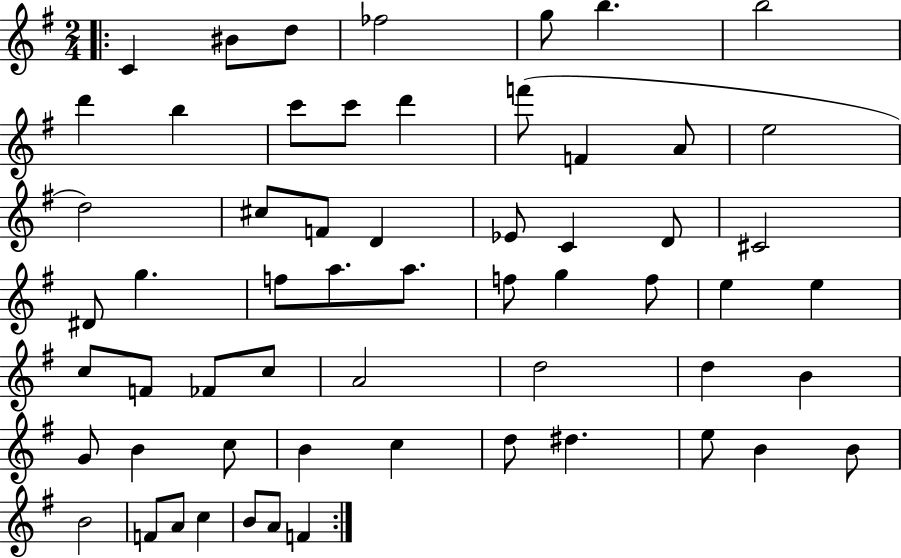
C4/q B#4/e D5/e Fb5/h G5/e B5/q. B5/h D6/q B5/q C6/e C6/e D6/q F6/e F4/q A4/e E5/h D5/h C#5/e F4/e D4/q Eb4/e C4/q D4/e C#4/h D#4/e G5/q. F5/e A5/e. A5/e. F5/e G5/q F5/e E5/q E5/q C5/e F4/e Fb4/e C5/e A4/h D5/h D5/q B4/q G4/e B4/q C5/e B4/q C5/q D5/e D#5/q. E5/e B4/q B4/e B4/h F4/e A4/e C5/q B4/e A4/e F4/q